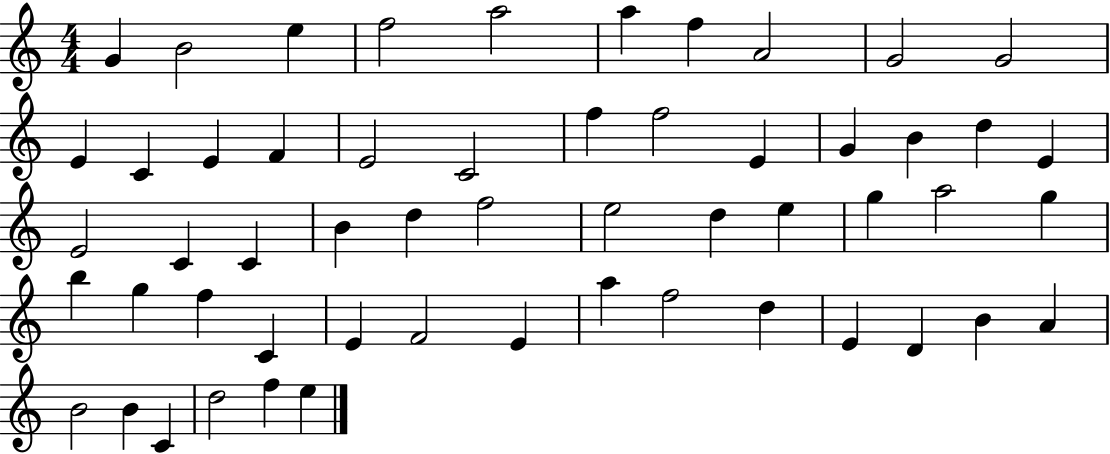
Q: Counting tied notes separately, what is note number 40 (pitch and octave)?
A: E4